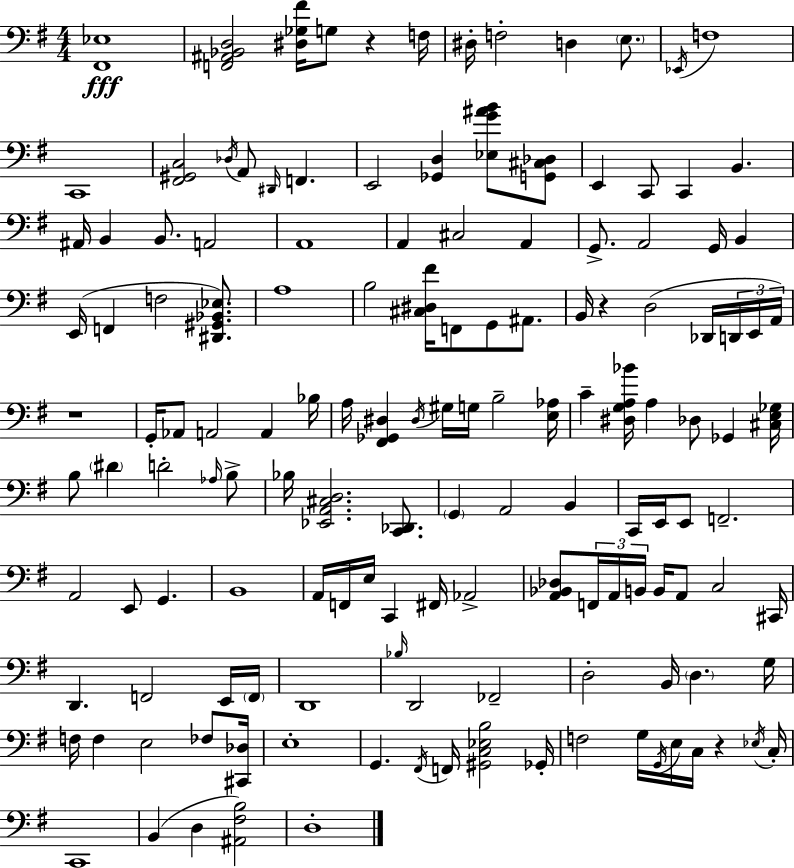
[F#2,Eb3]/w [F2,A#2,Bb2,D3]/h [D#3,Gb3,F#4]/s G3/e R/q F3/s D#3/s F3/h D3/q E3/e. {Eb2/s} F3/w C2/w [F#2,G#2,C3]/h {Db3/s} A2/e {D#2/s} F2/q. E2/h [Gb2,D3]/q [Eb3,G4,A#4,B4]/e [G2,C#3,Db3]/e E2/q C2/e C2/q B2/q. A#2/s B2/q B2/e. A2/h A2/w A2/q C#3/h A2/q G2/e. A2/h G2/s B2/q E2/s F2/q F3/h [D#2,G#2,Bb2,Eb3]/e. A3/w B3/h [C#3,D#3,F#4]/s F2/e G2/e A#2/e. B2/s R/q D3/h Db2/s 3(D2/s E2/s A2/s) R/w G2/s Ab2/e A2/h A2/q Bb3/s A3/s [F#2,Gb2,D#3]/q {D#3/s} G#3/s G3/s B3/h [E3,Ab3]/s C4/q [D#3,G3,A3,Bb4]/s A3/q Db3/e Gb2/q [C#3,E3,Gb3]/s B3/e D#4/q D4/h {Ab3/s} B3/e Bb3/s [Eb2,A2,C#3,D3]/h. [C2,Db2]/e. G2/q A2/h B2/q C2/s E2/s E2/e F2/h. A2/h E2/e G2/q. B2/w A2/s F2/s E3/s C2/q F#2/s Ab2/h [A2,Bb2,Db3]/e 3(F2/s A2/s B2/s) B2/s A2/e C3/h C#2/s D2/q. F2/h E2/s F2/s D2/w {Bb3/s} D2/h Fb2/h D3/h B2/s D3/q. G3/s F3/s F3/q E3/h Fb3/e [C#2,Db3]/s E3/w G2/q. {F#2/s} F2/s [G#2,C3,Eb3,B3]/h Gb2/s F3/h G3/s {G2/s} E3/s C3/s R/q {Eb3/s} C3/s C2/w B2/q D3/q [A#2,F#3,B3]/h D3/w